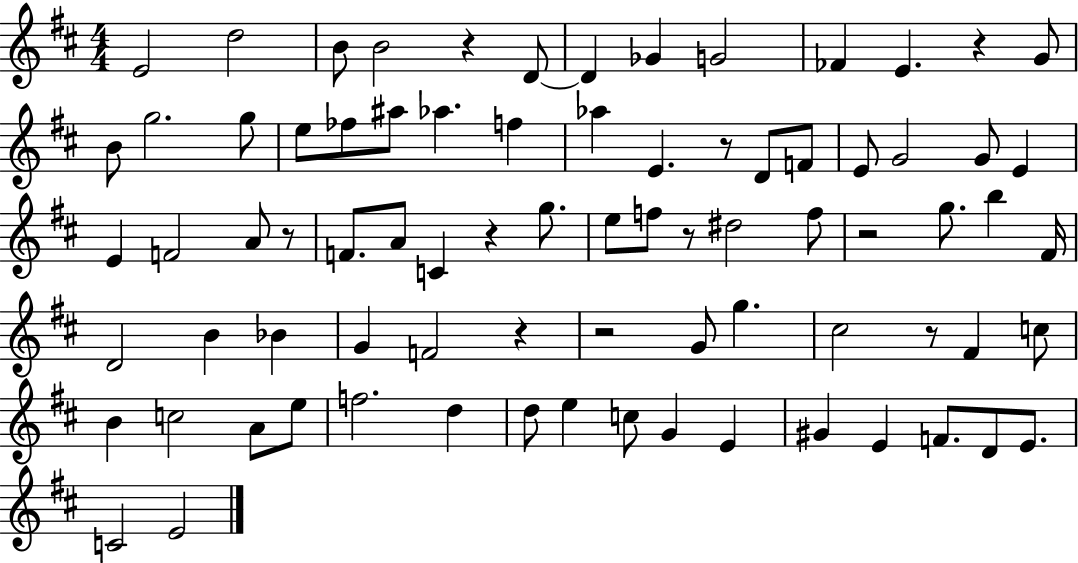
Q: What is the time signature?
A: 4/4